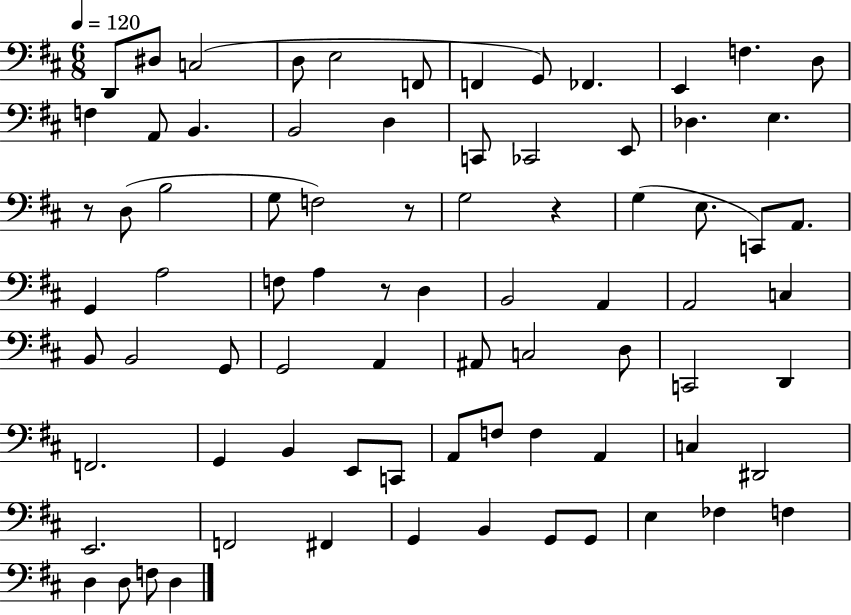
X:1
T:
M:6/8
L:1/8
Q:1/4=120
K:D clef=bass
D,, ^D, (=C,4 | D, E,4 =F,, | =F,,2 G,,) _F,,3 | E,,2 =F,3 D, |
=F,2 A,, B,,3 | B,,4 D,2 | =C,, _C,,4 E,, | _D,3 E,3 |
z (D, B,4 | G, =F,4) z | G,4 z2 | (G,2 E,3/2 =C,,) A,,3/2 |
G,,2 A,4 | =F, A,2 z D,2 | B,,4 A,,2 | A,,4 =C,2 |
B,, B,,4 G,, | G,,4 A,,2 | ^A,, =C,4 D, | =C,,4 D,,2 |
=F,,6 | G,,2 B,,2 E,, =C,, | A,, =F, =F,2 A,,2 | =C,2 ^D,,4 |
E,,6 | =F,,4 ^F,,2 | G,,2 B,,2 G,, G,, | E,2 _F,2 =F,2 |
D,2 D, =F, D,2 |]